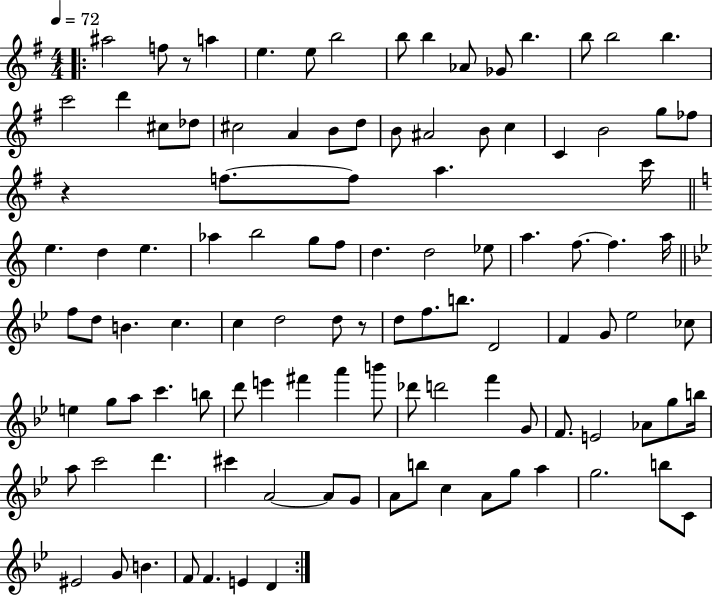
A#5/h F5/e R/e A5/q E5/q. E5/e B5/h B5/e B5/q Ab4/e Gb4/e B5/q. B5/e B5/h B5/q. C6/h D6/q C#5/e Db5/e C#5/h A4/q B4/e D5/e B4/e A#4/h B4/e C5/q C4/q B4/h G5/e Fb5/e R/q F5/e. F5/e A5/q. C6/s E5/q. D5/q E5/q. Ab5/q B5/h G5/e F5/e D5/q. D5/h Eb5/e A5/q. F5/e. F5/q. A5/s F5/e D5/e B4/q. C5/q. C5/q D5/h D5/e R/e D5/e F5/e. B5/e. D4/h F4/q G4/e Eb5/h Cb5/e E5/q G5/e A5/e C6/q. B5/e D6/e E6/q F#6/q A6/q B6/e Db6/e D6/h F6/q G4/e F4/e. E4/h Ab4/e G5/e B5/s A5/e C6/h D6/q. C#6/q A4/h A4/e G4/e A4/e B5/e C5/q A4/e G5/e A5/q G5/h. B5/e C4/e E#4/h G4/e B4/q. F4/e F4/q. E4/q D4/q